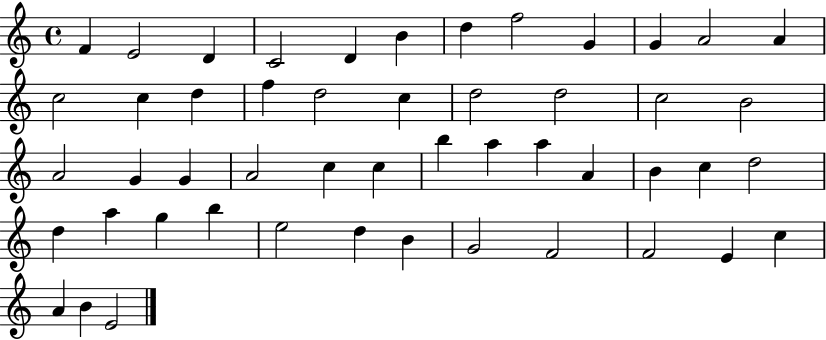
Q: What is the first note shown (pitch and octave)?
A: F4